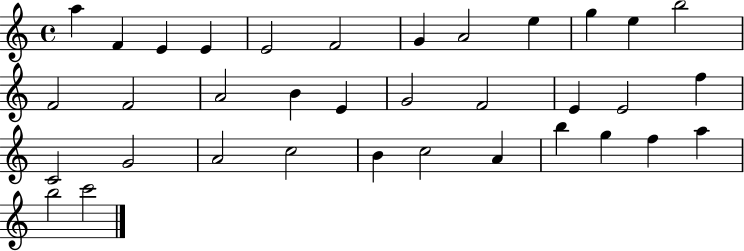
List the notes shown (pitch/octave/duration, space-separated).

A5/q F4/q E4/q E4/q E4/h F4/h G4/q A4/h E5/q G5/q E5/q B5/h F4/h F4/h A4/h B4/q E4/q G4/h F4/h E4/q E4/h F5/q C4/h G4/h A4/h C5/h B4/q C5/h A4/q B5/q G5/q F5/q A5/q B5/h C6/h